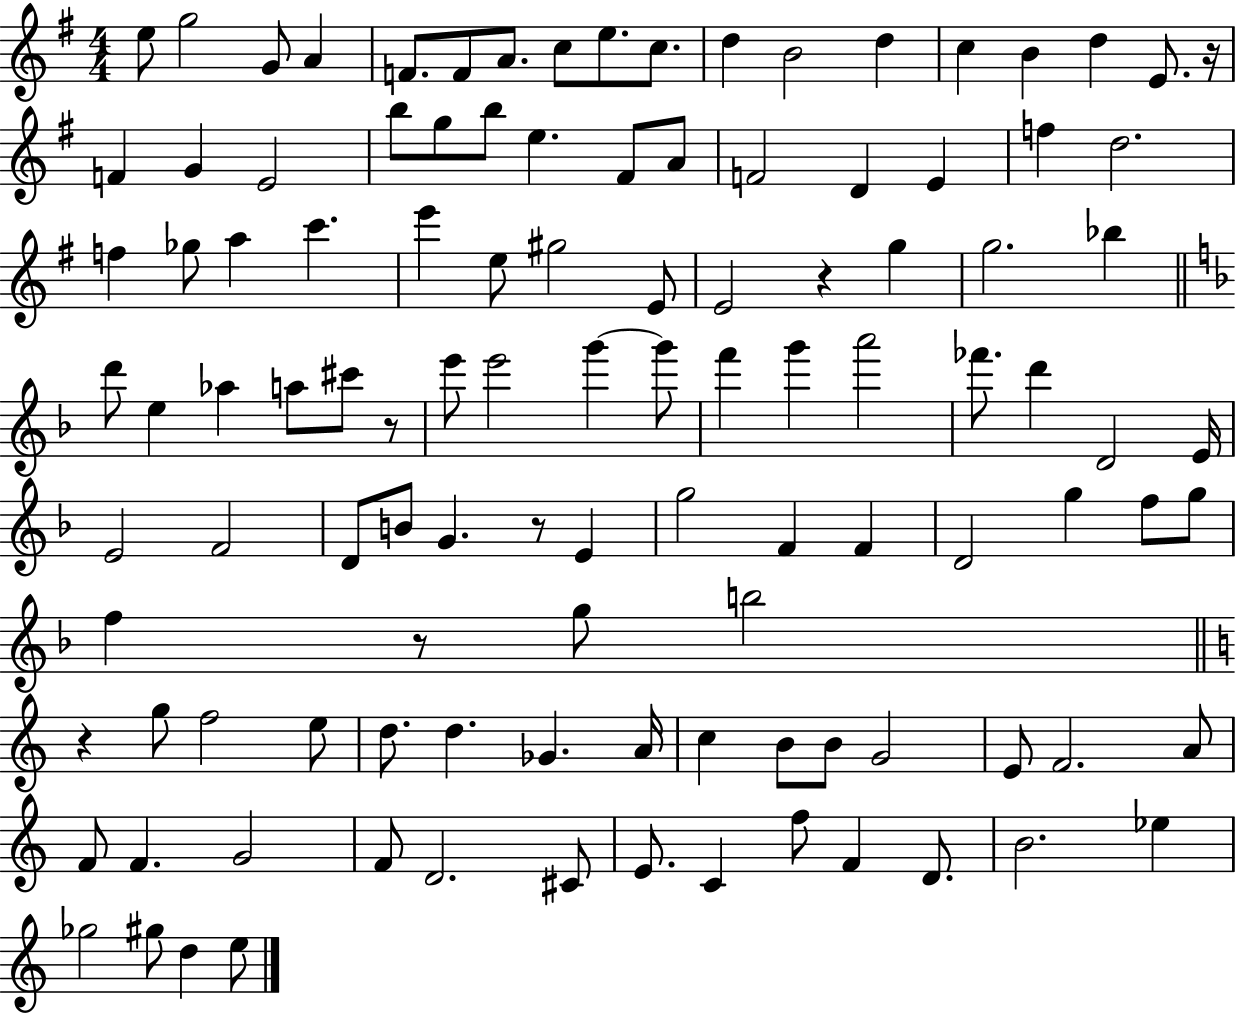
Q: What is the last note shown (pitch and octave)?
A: E5